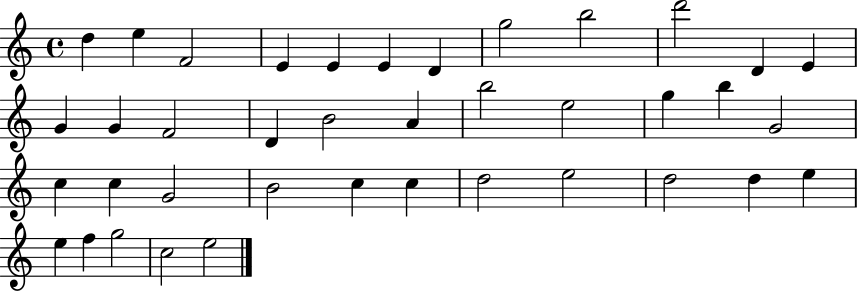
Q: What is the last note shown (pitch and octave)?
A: E5